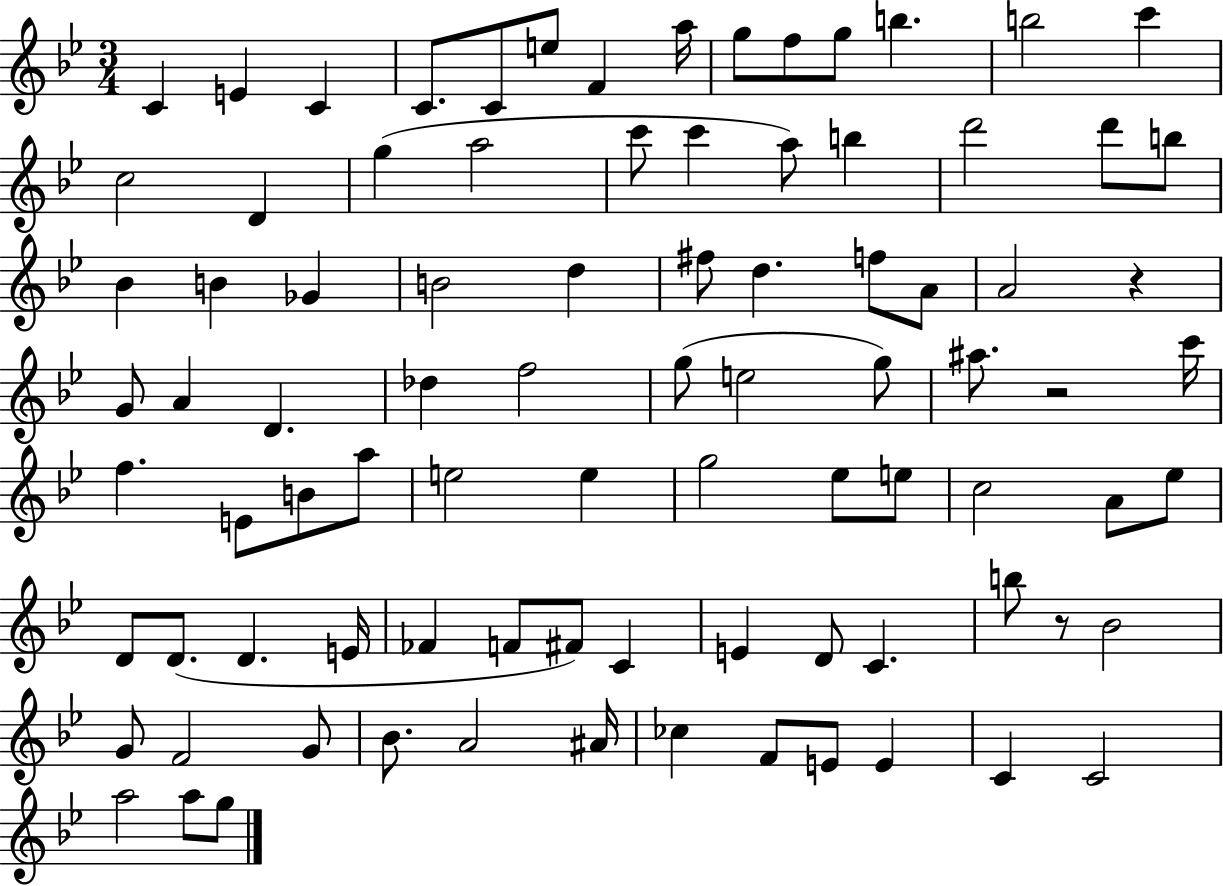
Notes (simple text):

C4/q E4/q C4/q C4/e. C4/e E5/e F4/q A5/s G5/e F5/e G5/e B5/q. B5/h C6/q C5/h D4/q G5/q A5/h C6/e C6/q A5/e B5/q D6/h D6/e B5/e Bb4/q B4/q Gb4/q B4/h D5/q F#5/e D5/q. F5/e A4/e A4/h R/q G4/e A4/q D4/q. Db5/q F5/h G5/e E5/h G5/e A#5/e. R/h C6/s F5/q. E4/e B4/e A5/e E5/h E5/q G5/h Eb5/e E5/e C5/h A4/e Eb5/e D4/e D4/e. D4/q. E4/s Fb4/q F4/e F#4/e C4/q E4/q D4/e C4/q. B5/e R/e Bb4/h G4/e F4/h G4/e Bb4/e. A4/h A#4/s Cb5/q F4/e E4/e E4/q C4/q C4/h A5/h A5/e G5/e